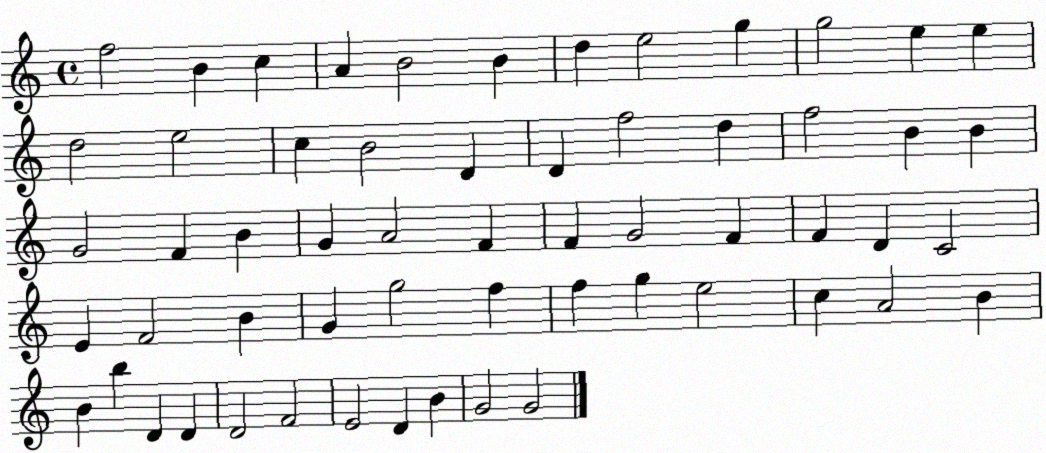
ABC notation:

X:1
T:
M:C
L:1/8
K:C
f4 B2 c2 | A2 B4 B2 | d2 e4 g2 | g4 e2 e2 |
d4 e4 | c2 B4 D2 | D2 f4 d2 | f4 B2 B2 |
G4 F2 B2 | G2 A4 F2 | F2 G4 F2 | F2 D2 C4 |
E2 F4 B2 | G2 g4 f2 | f2 g2 e4 | c2 A4 B2 |
B2 b2 D2 D2 | D4 F4 | E4 D2 B2 | G4 G4 |]